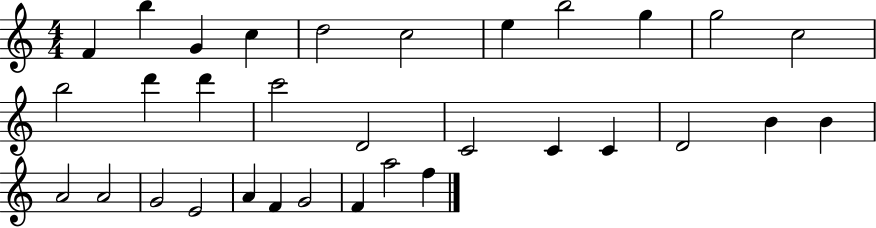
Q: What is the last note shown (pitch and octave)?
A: F5